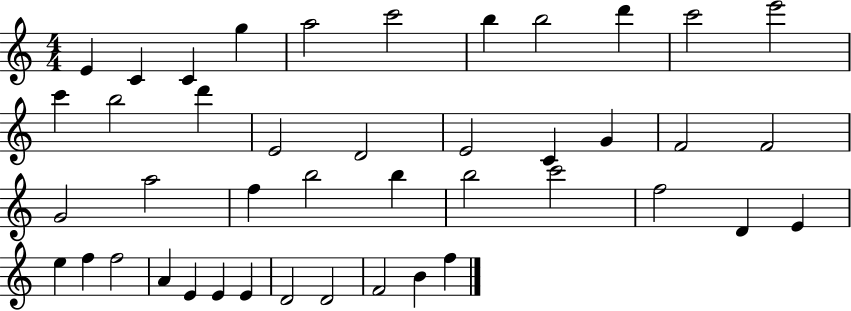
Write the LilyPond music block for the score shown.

{
  \clef treble
  \numericTimeSignature
  \time 4/4
  \key c \major
  e'4 c'4 c'4 g''4 | a''2 c'''2 | b''4 b''2 d'''4 | c'''2 e'''2 | \break c'''4 b''2 d'''4 | e'2 d'2 | e'2 c'4 g'4 | f'2 f'2 | \break g'2 a''2 | f''4 b''2 b''4 | b''2 c'''2 | f''2 d'4 e'4 | \break e''4 f''4 f''2 | a'4 e'4 e'4 e'4 | d'2 d'2 | f'2 b'4 f''4 | \break \bar "|."
}